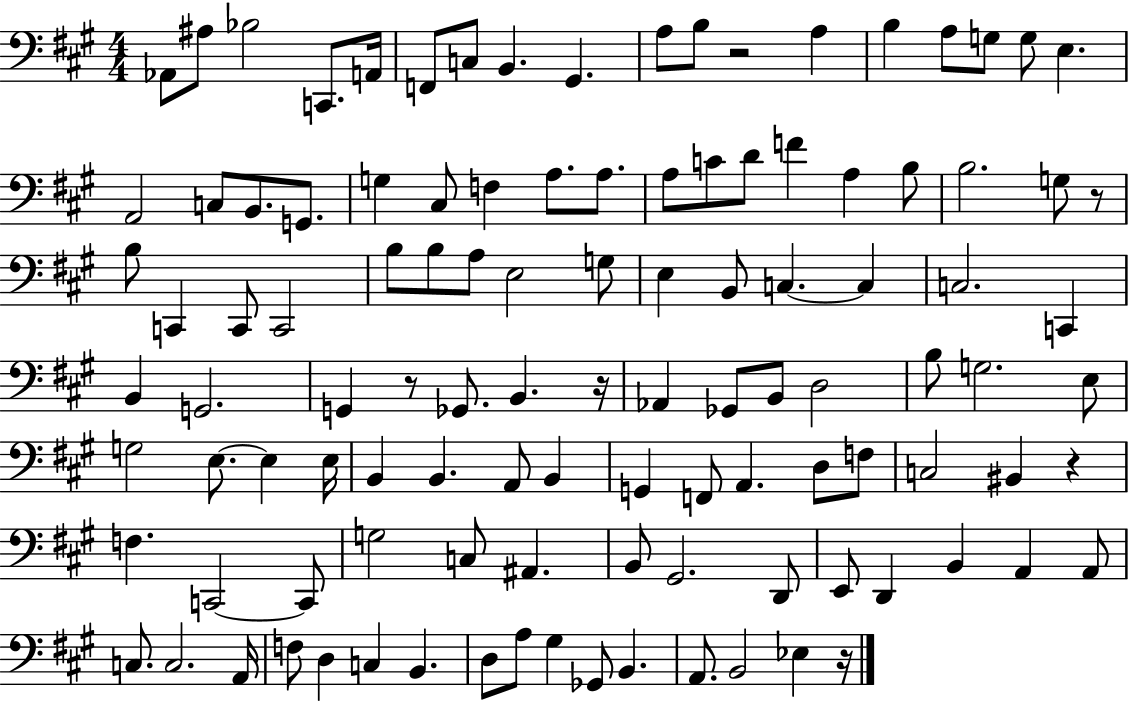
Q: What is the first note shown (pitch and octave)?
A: Ab2